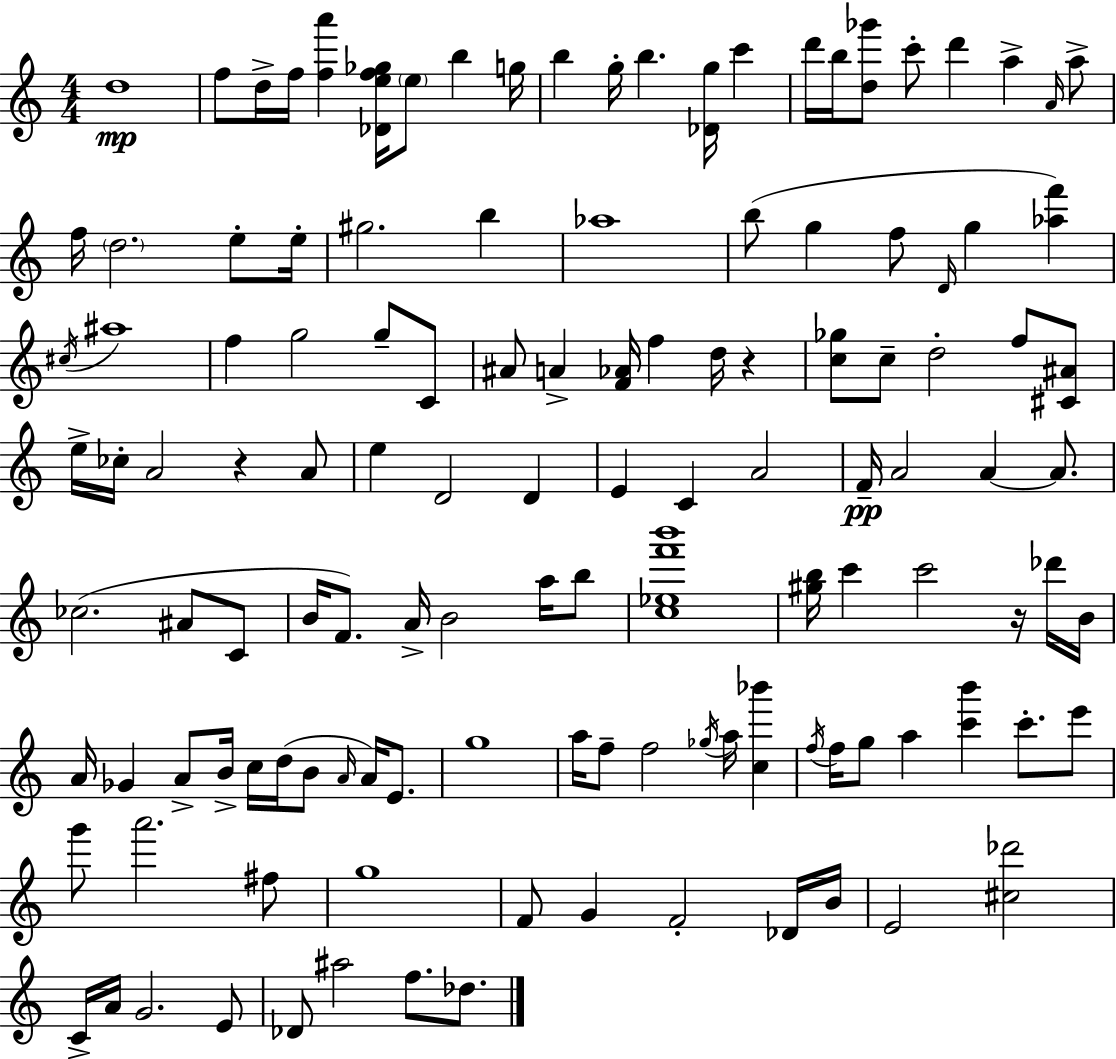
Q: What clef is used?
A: treble